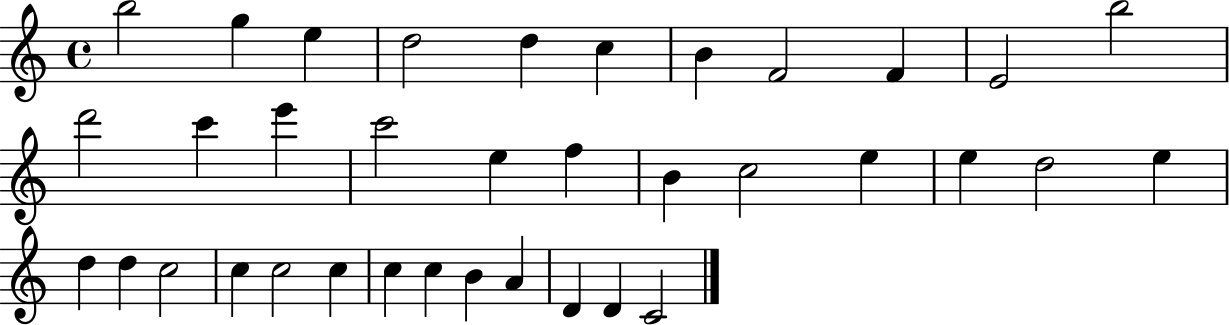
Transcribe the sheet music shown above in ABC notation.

X:1
T:
M:C
L:1/8
K:C
b4 g2 e2 | d4 d2 c2 | B2 F4 F2 | E4 b4 |
d'4 c'2 e'2 | c'4 e2 f2 | B2 c4 e2 | e2 d4 e2 |
d2 d2 c4 | c2 c4 c2 | c2 c2 B2 A2 | D2 D2 C4 |]